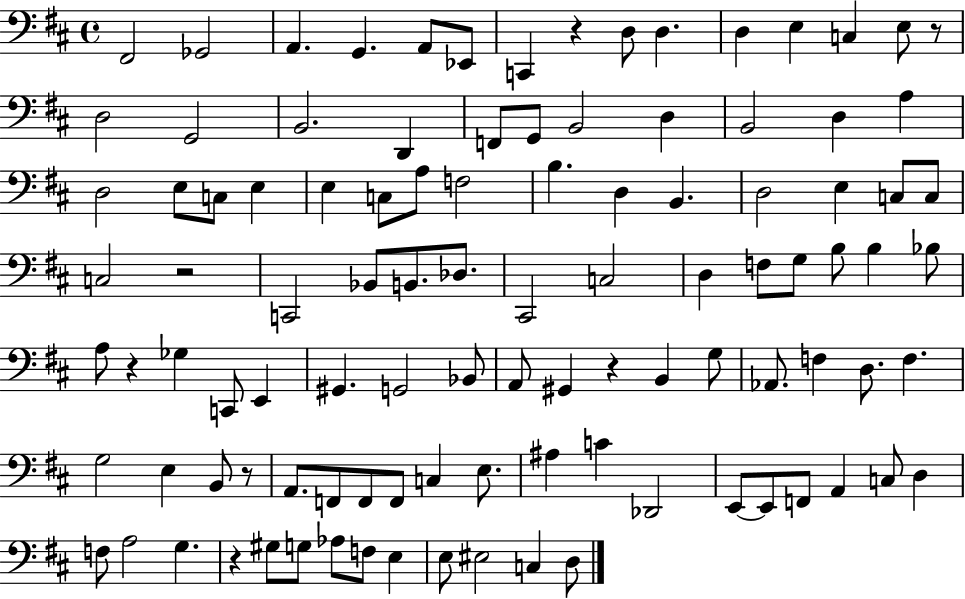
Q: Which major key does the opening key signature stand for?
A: D major